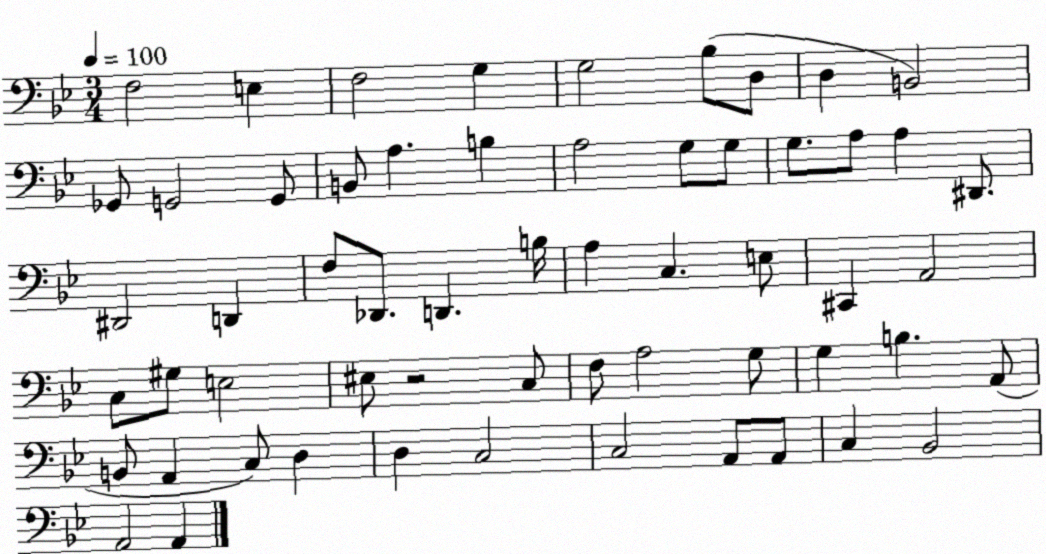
X:1
T:
M:3/4
L:1/8
Q:1/4=100
K:Bb clef=bass
F,4 =E,2 | F,4 G,2 | G,4 (B, D, | D,2 =B,,4) |
_G,, =G,,4 =G,, | =B,, A,3 =B,2 | A,4 G, G, | G,3/2 A, A,2 ^D,,3/2 |
^D,,4 =D,,2 | F, _D,,3/2 =D,,3 =B,/2 | A,2 C,3 =E, | ^C,,2 A,,4 |
C, ^G, =E,4 | ^E, z4 C, | F, A,4 G, | G,2 =B,3 (A,, |
=B,, A,,2 C,) D,2 | D,2 C,4 | C,4 A,, A,, | C,2 B,,4 |
A,,4 A,,2 |]